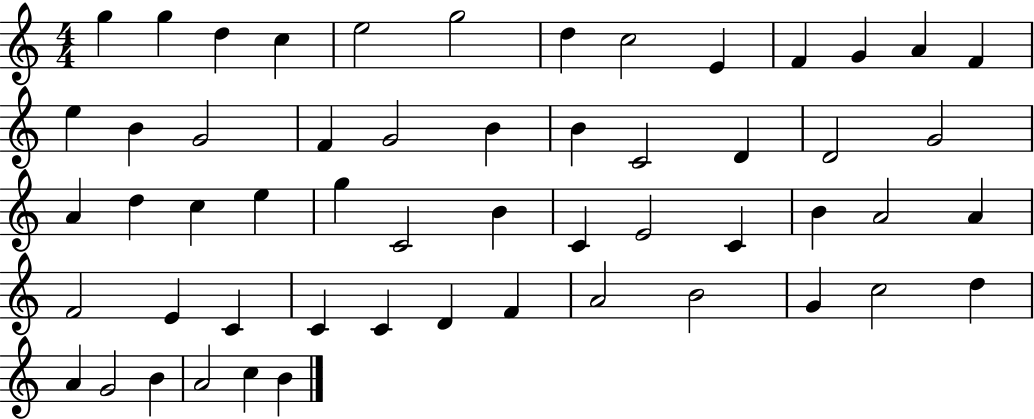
G5/q G5/q D5/q C5/q E5/h G5/h D5/q C5/h E4/q F4/q G4/q A4/q F4/q E5/q B4/q G4/h F4/q G4/h B4/q B4/q C4/h D4/q D4/h G4/h A4/q D5/q C5/q E5/q G5/q C4/h B4/q C4/q E4/h C4/q B4/q A4/h A4/q F4/h E4/q C4/q C4/q C4/q D4/q F4/q A4/h B4/h G4/q C5/h D5/q A4/q G4/h B4/q A4/h C5/q B4/q